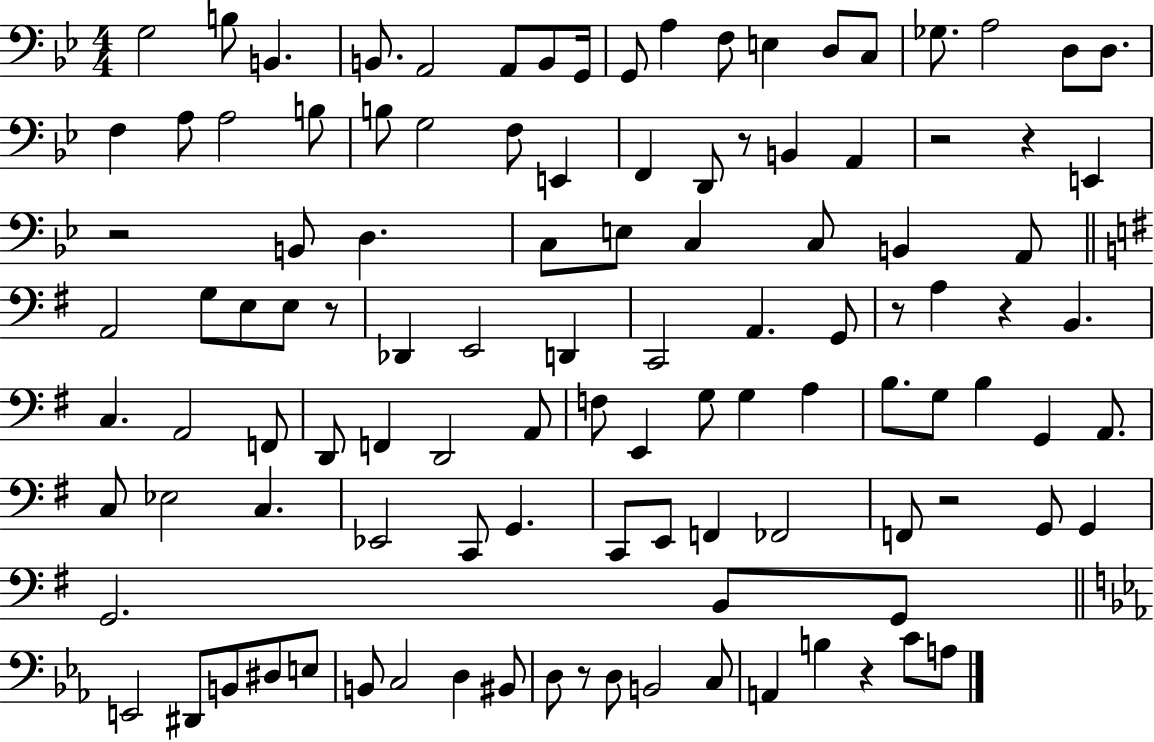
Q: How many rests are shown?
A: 10